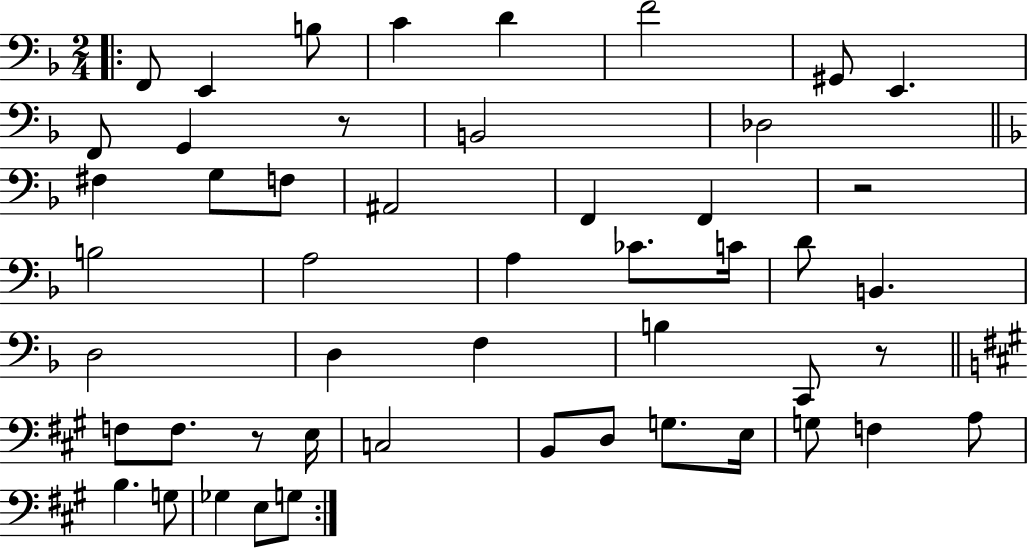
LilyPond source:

{
  \clef bass
  \numericTimeSignature
  \time 2/4
  \key f \major
  \repeat volta 2 { \bar ".|:" f,8 e,4 b8 | c'4 d'4 | f'2 | gis,8 e,4. | \break f,8 g,4 r8 | b,2 | des2 | \bar "||" \break \key f \major fis4 g8 f8 | ais,2 | f,4 f,4 | r2 | \break b2 | a2 | a4 ces'8. c'16 | d'8 b,4. | \break d2 | d4 f4 | b4 c,8 r8 | \bar "||" \break \key a \major f8 f8. r8 e16 | c2 | b,8 d8 g8. e16 | g8 f4 a8 | \break b4. g8 | ges4 e8 g8 | }
}